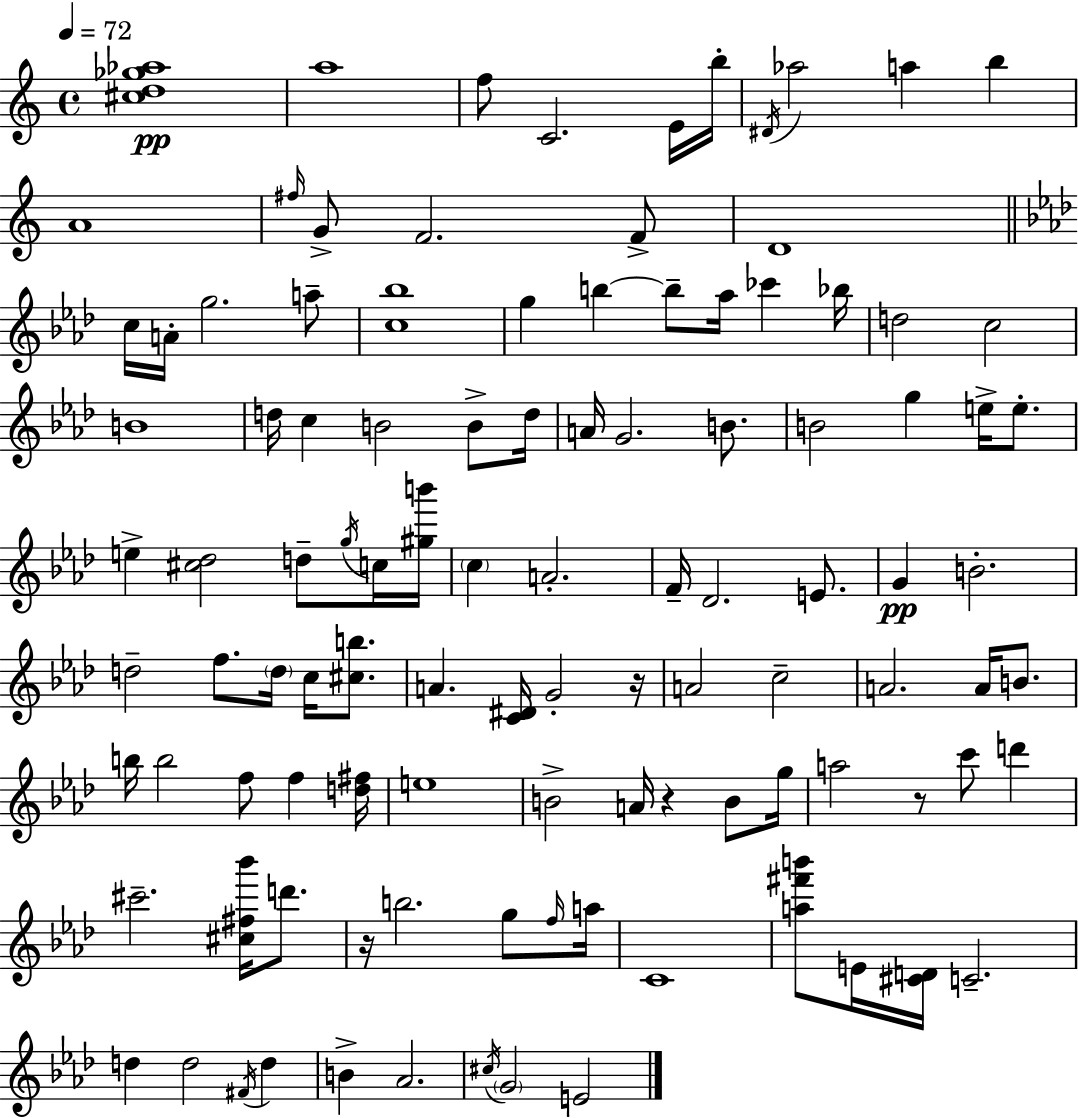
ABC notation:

X:1
T:
M:C
L:1/8
Q:1/4=72
K:C
!pp![^cd_g_a]8 | a8 | f C6 E/2 .b/2 | {/^D/2} _a4 =a2 b2 |
A8 | {^f/2} !accent!G =F6 !accent!=F | D8 ||
K:Ab
c/2 .=A/2 g6 !tenuto!=a | [cb]8 | g2 =b2- !tenuto!=b a/2 _c'2 _b/2 | =d4 c4 |
=B8 | =d/2 c2 =B4 !accent!=B =d/2 | =A/2 G6 =B3/2 | =B4 g2 !accent!=e/2 .=e3/2 |
!accent!=e2 [^cd]4 !tenuto!=d {/g/2} =c/2 [^g=b']/2 | c2 .=A6 | !tenuto!F/2 D6 =E3/2 | !pp!G2 .=B6 |
!tenuto!=d4 f3/2 =d/2 c/2 [^c=b]3/2 | =A3 [C^D]/2 .G4 z/2 | =A4 !tenuto!c4 | =A6 =A/2 =B3/2 |
=b/2 =b4 f f2 [=d^f]/2 | =e8 | !accent!=B4 =A/2 z2 =B g/2 | =a4 z c' =d'2 |
!tenuto!^c'6 [^c^fb']/2 =d'3/2 | z/2 =b6 g {f/2} =a/2 | C8 | [=a^f'=b'] =E/2 [^C=D]/2 !tenuto!=C6 |
=d2 =d4 {/^F/2} =d2 | !accent!=B2 A6 | {/^c/2} G4 =E4 |]